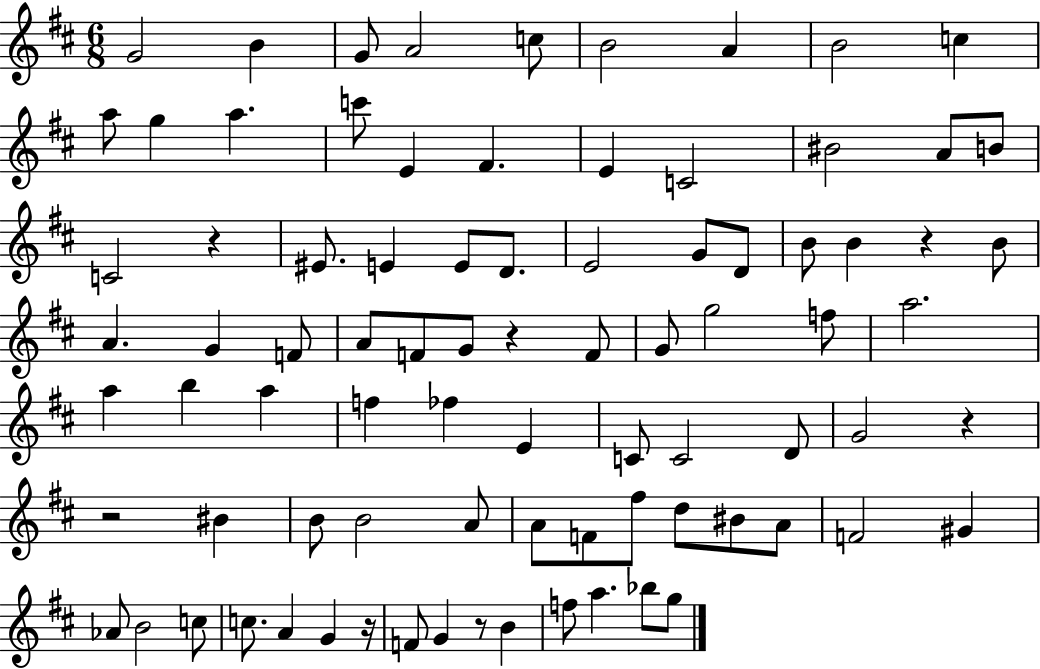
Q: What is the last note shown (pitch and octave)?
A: G5